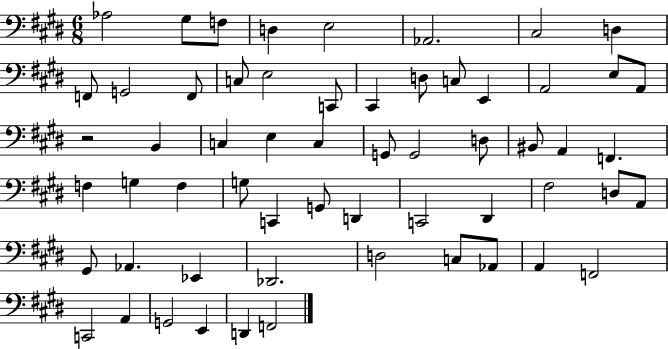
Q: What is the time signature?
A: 6/8